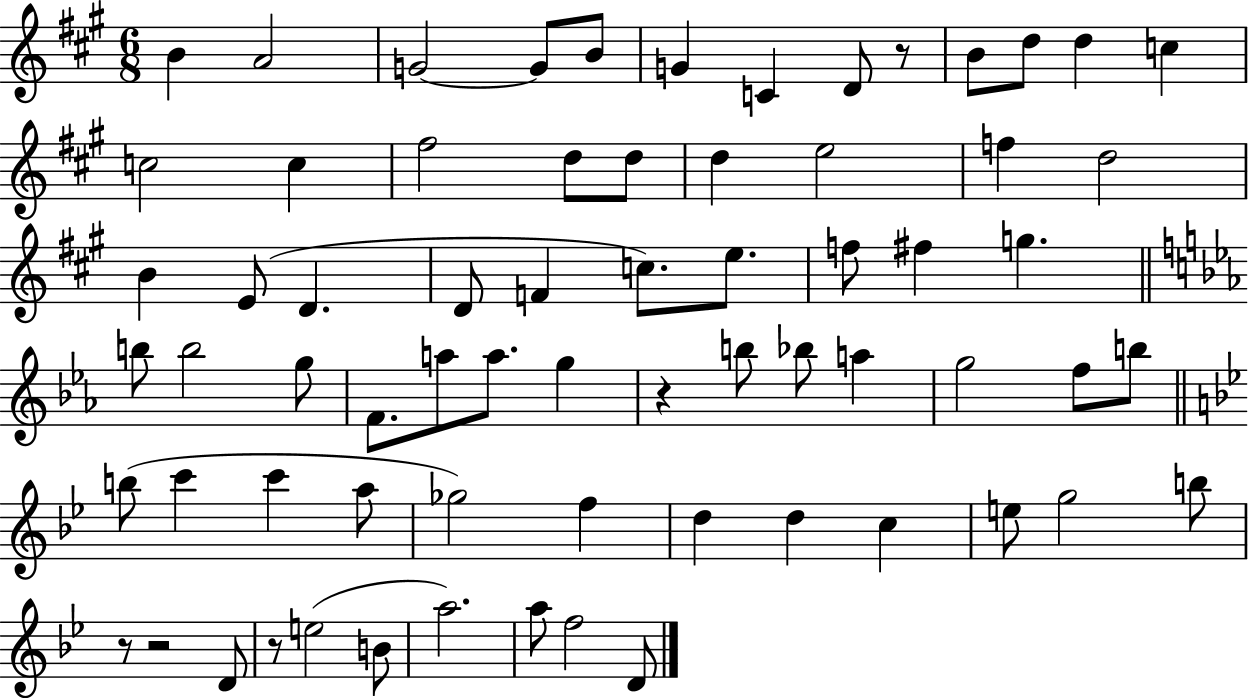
{
  \clef treble
  \numericTimeSignature
  \time 6/8
  \key a \major
  b'4 a'2 | g'2~ g'8 b'8 | g'4 c'4 d'8 r8 | b'8 d''8 d''4 c''4 | \break c''2 c''4 | fis''2 d''8 d''8 | d''4 e''2 | f''4 d''2 | \break b'4 e'8( d'4. | d'8 f'4 c''8.) e''8. | f''8 fis''4 g''4. | \bar "||" \break \key c \minor b''8 b''2 g''8 | f'8. a''8 a''8. g''4 | r4 b''8 bes''8 a''4 | g''2 f''8 b''8 | \break \bar "||" \break \key bes \major b''8( c'''4 c'''4 a''8 | ges''2) f''4 | d''4 d''4 c''4 | e''8 g''2 b''8 | \break r8 r2 d'8 | r8 e''2( b'8 | a''2.) | a''8 f''2 d'8 | \break \bar "|."
}